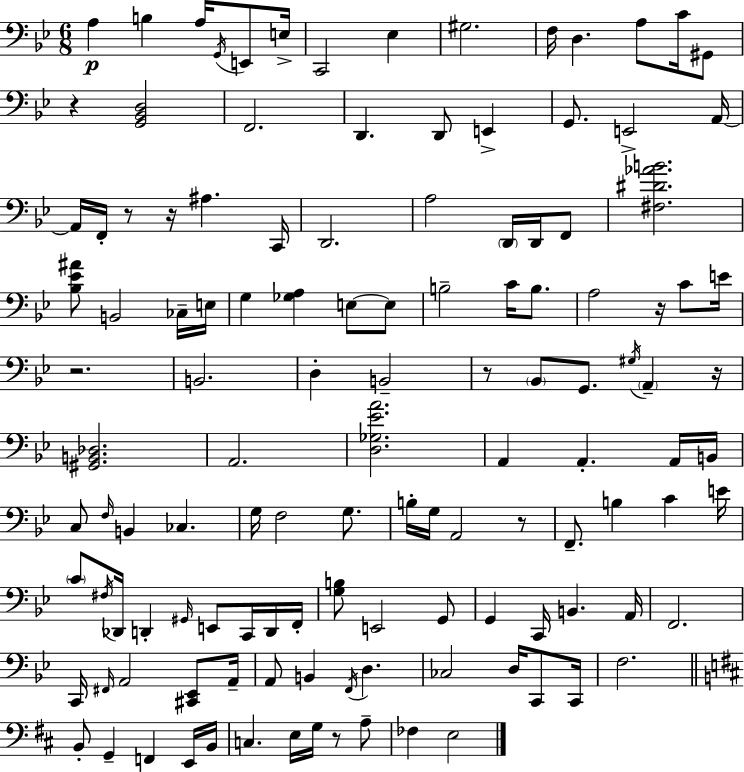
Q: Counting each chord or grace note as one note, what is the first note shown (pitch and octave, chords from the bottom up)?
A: A3